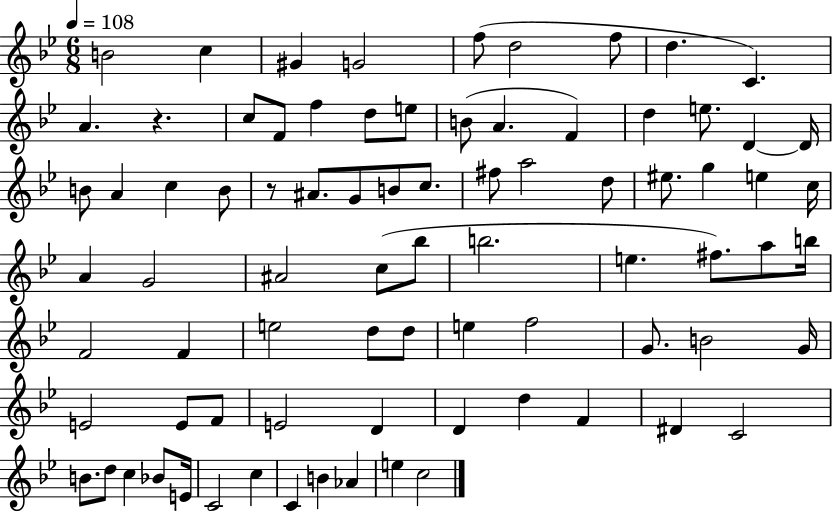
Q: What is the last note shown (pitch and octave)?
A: C5